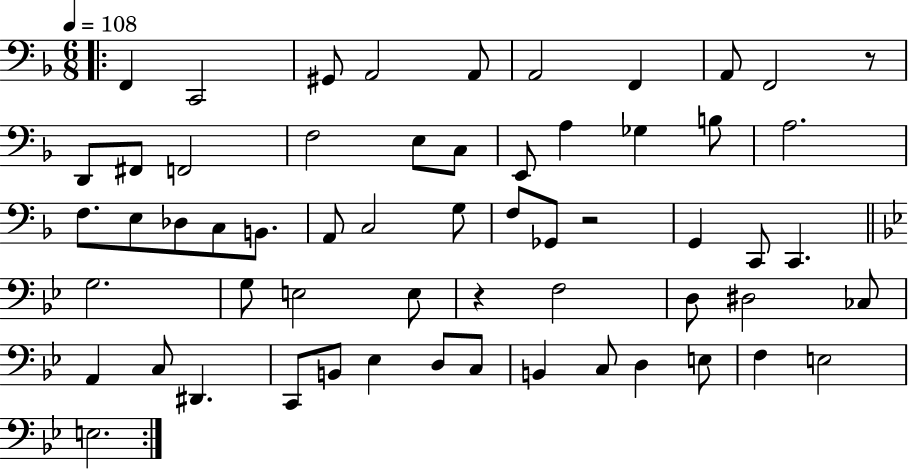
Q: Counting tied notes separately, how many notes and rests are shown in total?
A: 59